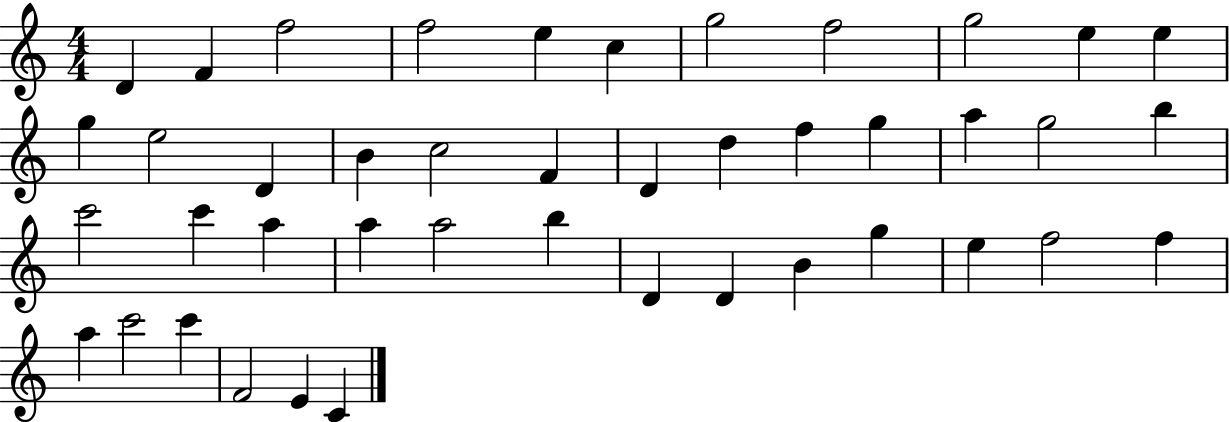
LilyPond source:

{
  \clef treble
  \numericTimeSignature
  \time 4/4
  \key c \major
  d'4 f'4 f''2 | f''2 e''4 c''4 | g''2 f''2 | g''2 e''4 e''4 | \break g''4 e''2 d'4 | b'4 c''2 f'4 | d'4 d''4 f''4 g''4 | a''4 g''2 b''4 | \break c'''2 c'''4 a''4 | a''4 a''2 b''4 | d'4 d'4 b'4 g''4 | e''4 f''2 f''4 | \break a''4 c'''2 c'''4 | f'2 e'4 c'4 | \bar "|."
}